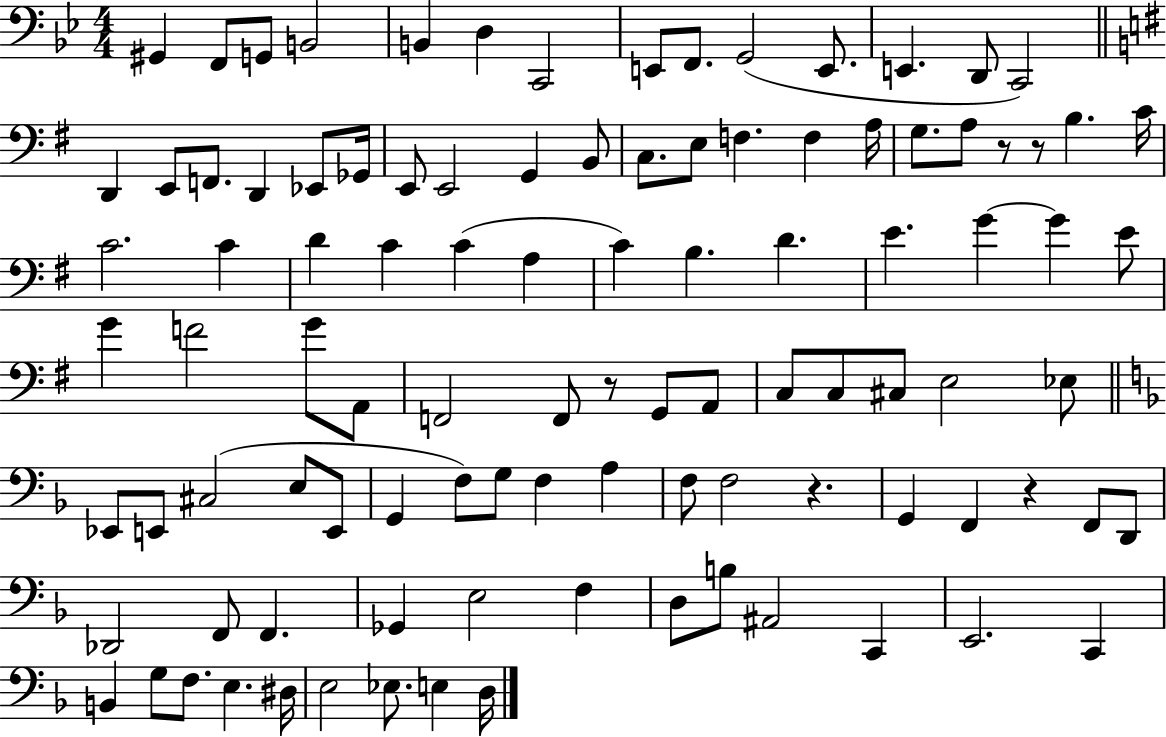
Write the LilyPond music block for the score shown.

{
  \clef bass
  \numericTimeSignature
  \time 4/4
  \key bes \major
  gis,4 f,8 g,8 b,2 | b,4 d4 c,2 | e,8 f,8. g,2( e,8. | e,4. d,8 c,2) | \break \bar "||" \break \key e \minor d,4 e,8 f,8. d,4 ees,8 ges,16 | e,8 e,2 g,4 b,8 | c8. e8 f4. f4 a16 | g8. a8 r8 r8 b4. c'16 | \break c'2. c'4 | d'4 c'4 c'4( a4 | c'4) b4. d'4. | e'4. g'4~ g'4 e'8 | \break g'4 f'2 g'8 a,8 | f,2 f,8 r8 g,8 a,8 | c8 c8 cis8 e2 ees8 | \bar "||" \break \key d \minor ees,8 e,8 cis2( e8 e,8 | g,4 f8) g8 f4 a4 | f8 f2 r4. | g,4 f,4 r4 f,8 d,8 | \break des,2 f,8 f,4. | ges,4 e2 f4 | d8 b8 ais,2 c,4 | e,2. c,4 | \break b,4 g8 f8. e4. dis16 | e2 ees8. e4 d16 | \bar "|."
}